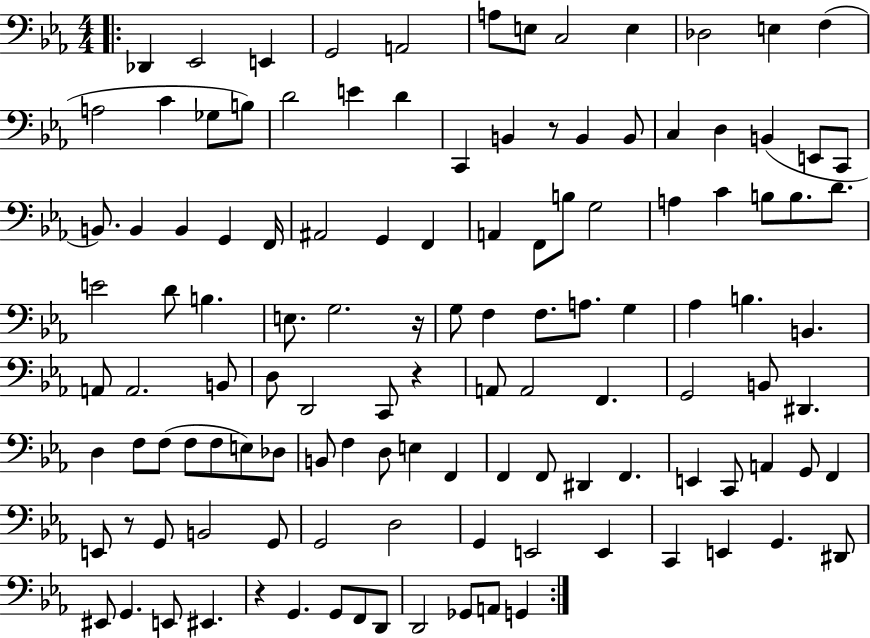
X:1
T:
M:4/4
L:1/8
K:Eb clef=bass
|: _D,,2 E,,4 =E,,2 | G,,4 =A,,4 | =A, =E, C,4 =E,2 | _D,4 =E,2 (F,2 |
=A,4 C2 _G, =B,) | D4 =E2 D2 | C,,2 =B,,2 z =B,,2 =B,, | C,2 D,2 (=B,,2 =E,, C,, |
=B,,3/2) =B,,2 =B,,2 G,,2 F,,/2 | ^A,,4 G,,2 F,,2 | =A,,2 F,, =B, G,4 | =A,2 C2 =B, =B,3/2 D3/2 |
=E4 D =B,3 | =E,3/2 G,6 z/2 | G, F,2 F,3/2 =A,3/2 G,2 | A,2 =B,3 =B,,3 |
=A,, =A,,6 =B,, | D, D,,4 C,, z2 | =A,, =A,,4 F,,3 | G,,4 =B,, ^D,,3 |
D,2 F, (F, F, F, =E,) _D, | =B,, F,2 D, =E,2 F,,2 | F,,2 F,, ^D,,2 F,,3 | =E,,2 C,, =A,,2 G,, F,,2 |
=E,, z G,, =B,,4 G,, | G,,4 D,4 | G,,2 =E,,4 =E,,2 | C,,2 =E,,2 G,,3 ^D,, |
^E,, G,,3 =E,, ^E,,3 | z2 G,,3 G,, F,, D,, | D,,4 _G,, =A,, =G,,2 :|